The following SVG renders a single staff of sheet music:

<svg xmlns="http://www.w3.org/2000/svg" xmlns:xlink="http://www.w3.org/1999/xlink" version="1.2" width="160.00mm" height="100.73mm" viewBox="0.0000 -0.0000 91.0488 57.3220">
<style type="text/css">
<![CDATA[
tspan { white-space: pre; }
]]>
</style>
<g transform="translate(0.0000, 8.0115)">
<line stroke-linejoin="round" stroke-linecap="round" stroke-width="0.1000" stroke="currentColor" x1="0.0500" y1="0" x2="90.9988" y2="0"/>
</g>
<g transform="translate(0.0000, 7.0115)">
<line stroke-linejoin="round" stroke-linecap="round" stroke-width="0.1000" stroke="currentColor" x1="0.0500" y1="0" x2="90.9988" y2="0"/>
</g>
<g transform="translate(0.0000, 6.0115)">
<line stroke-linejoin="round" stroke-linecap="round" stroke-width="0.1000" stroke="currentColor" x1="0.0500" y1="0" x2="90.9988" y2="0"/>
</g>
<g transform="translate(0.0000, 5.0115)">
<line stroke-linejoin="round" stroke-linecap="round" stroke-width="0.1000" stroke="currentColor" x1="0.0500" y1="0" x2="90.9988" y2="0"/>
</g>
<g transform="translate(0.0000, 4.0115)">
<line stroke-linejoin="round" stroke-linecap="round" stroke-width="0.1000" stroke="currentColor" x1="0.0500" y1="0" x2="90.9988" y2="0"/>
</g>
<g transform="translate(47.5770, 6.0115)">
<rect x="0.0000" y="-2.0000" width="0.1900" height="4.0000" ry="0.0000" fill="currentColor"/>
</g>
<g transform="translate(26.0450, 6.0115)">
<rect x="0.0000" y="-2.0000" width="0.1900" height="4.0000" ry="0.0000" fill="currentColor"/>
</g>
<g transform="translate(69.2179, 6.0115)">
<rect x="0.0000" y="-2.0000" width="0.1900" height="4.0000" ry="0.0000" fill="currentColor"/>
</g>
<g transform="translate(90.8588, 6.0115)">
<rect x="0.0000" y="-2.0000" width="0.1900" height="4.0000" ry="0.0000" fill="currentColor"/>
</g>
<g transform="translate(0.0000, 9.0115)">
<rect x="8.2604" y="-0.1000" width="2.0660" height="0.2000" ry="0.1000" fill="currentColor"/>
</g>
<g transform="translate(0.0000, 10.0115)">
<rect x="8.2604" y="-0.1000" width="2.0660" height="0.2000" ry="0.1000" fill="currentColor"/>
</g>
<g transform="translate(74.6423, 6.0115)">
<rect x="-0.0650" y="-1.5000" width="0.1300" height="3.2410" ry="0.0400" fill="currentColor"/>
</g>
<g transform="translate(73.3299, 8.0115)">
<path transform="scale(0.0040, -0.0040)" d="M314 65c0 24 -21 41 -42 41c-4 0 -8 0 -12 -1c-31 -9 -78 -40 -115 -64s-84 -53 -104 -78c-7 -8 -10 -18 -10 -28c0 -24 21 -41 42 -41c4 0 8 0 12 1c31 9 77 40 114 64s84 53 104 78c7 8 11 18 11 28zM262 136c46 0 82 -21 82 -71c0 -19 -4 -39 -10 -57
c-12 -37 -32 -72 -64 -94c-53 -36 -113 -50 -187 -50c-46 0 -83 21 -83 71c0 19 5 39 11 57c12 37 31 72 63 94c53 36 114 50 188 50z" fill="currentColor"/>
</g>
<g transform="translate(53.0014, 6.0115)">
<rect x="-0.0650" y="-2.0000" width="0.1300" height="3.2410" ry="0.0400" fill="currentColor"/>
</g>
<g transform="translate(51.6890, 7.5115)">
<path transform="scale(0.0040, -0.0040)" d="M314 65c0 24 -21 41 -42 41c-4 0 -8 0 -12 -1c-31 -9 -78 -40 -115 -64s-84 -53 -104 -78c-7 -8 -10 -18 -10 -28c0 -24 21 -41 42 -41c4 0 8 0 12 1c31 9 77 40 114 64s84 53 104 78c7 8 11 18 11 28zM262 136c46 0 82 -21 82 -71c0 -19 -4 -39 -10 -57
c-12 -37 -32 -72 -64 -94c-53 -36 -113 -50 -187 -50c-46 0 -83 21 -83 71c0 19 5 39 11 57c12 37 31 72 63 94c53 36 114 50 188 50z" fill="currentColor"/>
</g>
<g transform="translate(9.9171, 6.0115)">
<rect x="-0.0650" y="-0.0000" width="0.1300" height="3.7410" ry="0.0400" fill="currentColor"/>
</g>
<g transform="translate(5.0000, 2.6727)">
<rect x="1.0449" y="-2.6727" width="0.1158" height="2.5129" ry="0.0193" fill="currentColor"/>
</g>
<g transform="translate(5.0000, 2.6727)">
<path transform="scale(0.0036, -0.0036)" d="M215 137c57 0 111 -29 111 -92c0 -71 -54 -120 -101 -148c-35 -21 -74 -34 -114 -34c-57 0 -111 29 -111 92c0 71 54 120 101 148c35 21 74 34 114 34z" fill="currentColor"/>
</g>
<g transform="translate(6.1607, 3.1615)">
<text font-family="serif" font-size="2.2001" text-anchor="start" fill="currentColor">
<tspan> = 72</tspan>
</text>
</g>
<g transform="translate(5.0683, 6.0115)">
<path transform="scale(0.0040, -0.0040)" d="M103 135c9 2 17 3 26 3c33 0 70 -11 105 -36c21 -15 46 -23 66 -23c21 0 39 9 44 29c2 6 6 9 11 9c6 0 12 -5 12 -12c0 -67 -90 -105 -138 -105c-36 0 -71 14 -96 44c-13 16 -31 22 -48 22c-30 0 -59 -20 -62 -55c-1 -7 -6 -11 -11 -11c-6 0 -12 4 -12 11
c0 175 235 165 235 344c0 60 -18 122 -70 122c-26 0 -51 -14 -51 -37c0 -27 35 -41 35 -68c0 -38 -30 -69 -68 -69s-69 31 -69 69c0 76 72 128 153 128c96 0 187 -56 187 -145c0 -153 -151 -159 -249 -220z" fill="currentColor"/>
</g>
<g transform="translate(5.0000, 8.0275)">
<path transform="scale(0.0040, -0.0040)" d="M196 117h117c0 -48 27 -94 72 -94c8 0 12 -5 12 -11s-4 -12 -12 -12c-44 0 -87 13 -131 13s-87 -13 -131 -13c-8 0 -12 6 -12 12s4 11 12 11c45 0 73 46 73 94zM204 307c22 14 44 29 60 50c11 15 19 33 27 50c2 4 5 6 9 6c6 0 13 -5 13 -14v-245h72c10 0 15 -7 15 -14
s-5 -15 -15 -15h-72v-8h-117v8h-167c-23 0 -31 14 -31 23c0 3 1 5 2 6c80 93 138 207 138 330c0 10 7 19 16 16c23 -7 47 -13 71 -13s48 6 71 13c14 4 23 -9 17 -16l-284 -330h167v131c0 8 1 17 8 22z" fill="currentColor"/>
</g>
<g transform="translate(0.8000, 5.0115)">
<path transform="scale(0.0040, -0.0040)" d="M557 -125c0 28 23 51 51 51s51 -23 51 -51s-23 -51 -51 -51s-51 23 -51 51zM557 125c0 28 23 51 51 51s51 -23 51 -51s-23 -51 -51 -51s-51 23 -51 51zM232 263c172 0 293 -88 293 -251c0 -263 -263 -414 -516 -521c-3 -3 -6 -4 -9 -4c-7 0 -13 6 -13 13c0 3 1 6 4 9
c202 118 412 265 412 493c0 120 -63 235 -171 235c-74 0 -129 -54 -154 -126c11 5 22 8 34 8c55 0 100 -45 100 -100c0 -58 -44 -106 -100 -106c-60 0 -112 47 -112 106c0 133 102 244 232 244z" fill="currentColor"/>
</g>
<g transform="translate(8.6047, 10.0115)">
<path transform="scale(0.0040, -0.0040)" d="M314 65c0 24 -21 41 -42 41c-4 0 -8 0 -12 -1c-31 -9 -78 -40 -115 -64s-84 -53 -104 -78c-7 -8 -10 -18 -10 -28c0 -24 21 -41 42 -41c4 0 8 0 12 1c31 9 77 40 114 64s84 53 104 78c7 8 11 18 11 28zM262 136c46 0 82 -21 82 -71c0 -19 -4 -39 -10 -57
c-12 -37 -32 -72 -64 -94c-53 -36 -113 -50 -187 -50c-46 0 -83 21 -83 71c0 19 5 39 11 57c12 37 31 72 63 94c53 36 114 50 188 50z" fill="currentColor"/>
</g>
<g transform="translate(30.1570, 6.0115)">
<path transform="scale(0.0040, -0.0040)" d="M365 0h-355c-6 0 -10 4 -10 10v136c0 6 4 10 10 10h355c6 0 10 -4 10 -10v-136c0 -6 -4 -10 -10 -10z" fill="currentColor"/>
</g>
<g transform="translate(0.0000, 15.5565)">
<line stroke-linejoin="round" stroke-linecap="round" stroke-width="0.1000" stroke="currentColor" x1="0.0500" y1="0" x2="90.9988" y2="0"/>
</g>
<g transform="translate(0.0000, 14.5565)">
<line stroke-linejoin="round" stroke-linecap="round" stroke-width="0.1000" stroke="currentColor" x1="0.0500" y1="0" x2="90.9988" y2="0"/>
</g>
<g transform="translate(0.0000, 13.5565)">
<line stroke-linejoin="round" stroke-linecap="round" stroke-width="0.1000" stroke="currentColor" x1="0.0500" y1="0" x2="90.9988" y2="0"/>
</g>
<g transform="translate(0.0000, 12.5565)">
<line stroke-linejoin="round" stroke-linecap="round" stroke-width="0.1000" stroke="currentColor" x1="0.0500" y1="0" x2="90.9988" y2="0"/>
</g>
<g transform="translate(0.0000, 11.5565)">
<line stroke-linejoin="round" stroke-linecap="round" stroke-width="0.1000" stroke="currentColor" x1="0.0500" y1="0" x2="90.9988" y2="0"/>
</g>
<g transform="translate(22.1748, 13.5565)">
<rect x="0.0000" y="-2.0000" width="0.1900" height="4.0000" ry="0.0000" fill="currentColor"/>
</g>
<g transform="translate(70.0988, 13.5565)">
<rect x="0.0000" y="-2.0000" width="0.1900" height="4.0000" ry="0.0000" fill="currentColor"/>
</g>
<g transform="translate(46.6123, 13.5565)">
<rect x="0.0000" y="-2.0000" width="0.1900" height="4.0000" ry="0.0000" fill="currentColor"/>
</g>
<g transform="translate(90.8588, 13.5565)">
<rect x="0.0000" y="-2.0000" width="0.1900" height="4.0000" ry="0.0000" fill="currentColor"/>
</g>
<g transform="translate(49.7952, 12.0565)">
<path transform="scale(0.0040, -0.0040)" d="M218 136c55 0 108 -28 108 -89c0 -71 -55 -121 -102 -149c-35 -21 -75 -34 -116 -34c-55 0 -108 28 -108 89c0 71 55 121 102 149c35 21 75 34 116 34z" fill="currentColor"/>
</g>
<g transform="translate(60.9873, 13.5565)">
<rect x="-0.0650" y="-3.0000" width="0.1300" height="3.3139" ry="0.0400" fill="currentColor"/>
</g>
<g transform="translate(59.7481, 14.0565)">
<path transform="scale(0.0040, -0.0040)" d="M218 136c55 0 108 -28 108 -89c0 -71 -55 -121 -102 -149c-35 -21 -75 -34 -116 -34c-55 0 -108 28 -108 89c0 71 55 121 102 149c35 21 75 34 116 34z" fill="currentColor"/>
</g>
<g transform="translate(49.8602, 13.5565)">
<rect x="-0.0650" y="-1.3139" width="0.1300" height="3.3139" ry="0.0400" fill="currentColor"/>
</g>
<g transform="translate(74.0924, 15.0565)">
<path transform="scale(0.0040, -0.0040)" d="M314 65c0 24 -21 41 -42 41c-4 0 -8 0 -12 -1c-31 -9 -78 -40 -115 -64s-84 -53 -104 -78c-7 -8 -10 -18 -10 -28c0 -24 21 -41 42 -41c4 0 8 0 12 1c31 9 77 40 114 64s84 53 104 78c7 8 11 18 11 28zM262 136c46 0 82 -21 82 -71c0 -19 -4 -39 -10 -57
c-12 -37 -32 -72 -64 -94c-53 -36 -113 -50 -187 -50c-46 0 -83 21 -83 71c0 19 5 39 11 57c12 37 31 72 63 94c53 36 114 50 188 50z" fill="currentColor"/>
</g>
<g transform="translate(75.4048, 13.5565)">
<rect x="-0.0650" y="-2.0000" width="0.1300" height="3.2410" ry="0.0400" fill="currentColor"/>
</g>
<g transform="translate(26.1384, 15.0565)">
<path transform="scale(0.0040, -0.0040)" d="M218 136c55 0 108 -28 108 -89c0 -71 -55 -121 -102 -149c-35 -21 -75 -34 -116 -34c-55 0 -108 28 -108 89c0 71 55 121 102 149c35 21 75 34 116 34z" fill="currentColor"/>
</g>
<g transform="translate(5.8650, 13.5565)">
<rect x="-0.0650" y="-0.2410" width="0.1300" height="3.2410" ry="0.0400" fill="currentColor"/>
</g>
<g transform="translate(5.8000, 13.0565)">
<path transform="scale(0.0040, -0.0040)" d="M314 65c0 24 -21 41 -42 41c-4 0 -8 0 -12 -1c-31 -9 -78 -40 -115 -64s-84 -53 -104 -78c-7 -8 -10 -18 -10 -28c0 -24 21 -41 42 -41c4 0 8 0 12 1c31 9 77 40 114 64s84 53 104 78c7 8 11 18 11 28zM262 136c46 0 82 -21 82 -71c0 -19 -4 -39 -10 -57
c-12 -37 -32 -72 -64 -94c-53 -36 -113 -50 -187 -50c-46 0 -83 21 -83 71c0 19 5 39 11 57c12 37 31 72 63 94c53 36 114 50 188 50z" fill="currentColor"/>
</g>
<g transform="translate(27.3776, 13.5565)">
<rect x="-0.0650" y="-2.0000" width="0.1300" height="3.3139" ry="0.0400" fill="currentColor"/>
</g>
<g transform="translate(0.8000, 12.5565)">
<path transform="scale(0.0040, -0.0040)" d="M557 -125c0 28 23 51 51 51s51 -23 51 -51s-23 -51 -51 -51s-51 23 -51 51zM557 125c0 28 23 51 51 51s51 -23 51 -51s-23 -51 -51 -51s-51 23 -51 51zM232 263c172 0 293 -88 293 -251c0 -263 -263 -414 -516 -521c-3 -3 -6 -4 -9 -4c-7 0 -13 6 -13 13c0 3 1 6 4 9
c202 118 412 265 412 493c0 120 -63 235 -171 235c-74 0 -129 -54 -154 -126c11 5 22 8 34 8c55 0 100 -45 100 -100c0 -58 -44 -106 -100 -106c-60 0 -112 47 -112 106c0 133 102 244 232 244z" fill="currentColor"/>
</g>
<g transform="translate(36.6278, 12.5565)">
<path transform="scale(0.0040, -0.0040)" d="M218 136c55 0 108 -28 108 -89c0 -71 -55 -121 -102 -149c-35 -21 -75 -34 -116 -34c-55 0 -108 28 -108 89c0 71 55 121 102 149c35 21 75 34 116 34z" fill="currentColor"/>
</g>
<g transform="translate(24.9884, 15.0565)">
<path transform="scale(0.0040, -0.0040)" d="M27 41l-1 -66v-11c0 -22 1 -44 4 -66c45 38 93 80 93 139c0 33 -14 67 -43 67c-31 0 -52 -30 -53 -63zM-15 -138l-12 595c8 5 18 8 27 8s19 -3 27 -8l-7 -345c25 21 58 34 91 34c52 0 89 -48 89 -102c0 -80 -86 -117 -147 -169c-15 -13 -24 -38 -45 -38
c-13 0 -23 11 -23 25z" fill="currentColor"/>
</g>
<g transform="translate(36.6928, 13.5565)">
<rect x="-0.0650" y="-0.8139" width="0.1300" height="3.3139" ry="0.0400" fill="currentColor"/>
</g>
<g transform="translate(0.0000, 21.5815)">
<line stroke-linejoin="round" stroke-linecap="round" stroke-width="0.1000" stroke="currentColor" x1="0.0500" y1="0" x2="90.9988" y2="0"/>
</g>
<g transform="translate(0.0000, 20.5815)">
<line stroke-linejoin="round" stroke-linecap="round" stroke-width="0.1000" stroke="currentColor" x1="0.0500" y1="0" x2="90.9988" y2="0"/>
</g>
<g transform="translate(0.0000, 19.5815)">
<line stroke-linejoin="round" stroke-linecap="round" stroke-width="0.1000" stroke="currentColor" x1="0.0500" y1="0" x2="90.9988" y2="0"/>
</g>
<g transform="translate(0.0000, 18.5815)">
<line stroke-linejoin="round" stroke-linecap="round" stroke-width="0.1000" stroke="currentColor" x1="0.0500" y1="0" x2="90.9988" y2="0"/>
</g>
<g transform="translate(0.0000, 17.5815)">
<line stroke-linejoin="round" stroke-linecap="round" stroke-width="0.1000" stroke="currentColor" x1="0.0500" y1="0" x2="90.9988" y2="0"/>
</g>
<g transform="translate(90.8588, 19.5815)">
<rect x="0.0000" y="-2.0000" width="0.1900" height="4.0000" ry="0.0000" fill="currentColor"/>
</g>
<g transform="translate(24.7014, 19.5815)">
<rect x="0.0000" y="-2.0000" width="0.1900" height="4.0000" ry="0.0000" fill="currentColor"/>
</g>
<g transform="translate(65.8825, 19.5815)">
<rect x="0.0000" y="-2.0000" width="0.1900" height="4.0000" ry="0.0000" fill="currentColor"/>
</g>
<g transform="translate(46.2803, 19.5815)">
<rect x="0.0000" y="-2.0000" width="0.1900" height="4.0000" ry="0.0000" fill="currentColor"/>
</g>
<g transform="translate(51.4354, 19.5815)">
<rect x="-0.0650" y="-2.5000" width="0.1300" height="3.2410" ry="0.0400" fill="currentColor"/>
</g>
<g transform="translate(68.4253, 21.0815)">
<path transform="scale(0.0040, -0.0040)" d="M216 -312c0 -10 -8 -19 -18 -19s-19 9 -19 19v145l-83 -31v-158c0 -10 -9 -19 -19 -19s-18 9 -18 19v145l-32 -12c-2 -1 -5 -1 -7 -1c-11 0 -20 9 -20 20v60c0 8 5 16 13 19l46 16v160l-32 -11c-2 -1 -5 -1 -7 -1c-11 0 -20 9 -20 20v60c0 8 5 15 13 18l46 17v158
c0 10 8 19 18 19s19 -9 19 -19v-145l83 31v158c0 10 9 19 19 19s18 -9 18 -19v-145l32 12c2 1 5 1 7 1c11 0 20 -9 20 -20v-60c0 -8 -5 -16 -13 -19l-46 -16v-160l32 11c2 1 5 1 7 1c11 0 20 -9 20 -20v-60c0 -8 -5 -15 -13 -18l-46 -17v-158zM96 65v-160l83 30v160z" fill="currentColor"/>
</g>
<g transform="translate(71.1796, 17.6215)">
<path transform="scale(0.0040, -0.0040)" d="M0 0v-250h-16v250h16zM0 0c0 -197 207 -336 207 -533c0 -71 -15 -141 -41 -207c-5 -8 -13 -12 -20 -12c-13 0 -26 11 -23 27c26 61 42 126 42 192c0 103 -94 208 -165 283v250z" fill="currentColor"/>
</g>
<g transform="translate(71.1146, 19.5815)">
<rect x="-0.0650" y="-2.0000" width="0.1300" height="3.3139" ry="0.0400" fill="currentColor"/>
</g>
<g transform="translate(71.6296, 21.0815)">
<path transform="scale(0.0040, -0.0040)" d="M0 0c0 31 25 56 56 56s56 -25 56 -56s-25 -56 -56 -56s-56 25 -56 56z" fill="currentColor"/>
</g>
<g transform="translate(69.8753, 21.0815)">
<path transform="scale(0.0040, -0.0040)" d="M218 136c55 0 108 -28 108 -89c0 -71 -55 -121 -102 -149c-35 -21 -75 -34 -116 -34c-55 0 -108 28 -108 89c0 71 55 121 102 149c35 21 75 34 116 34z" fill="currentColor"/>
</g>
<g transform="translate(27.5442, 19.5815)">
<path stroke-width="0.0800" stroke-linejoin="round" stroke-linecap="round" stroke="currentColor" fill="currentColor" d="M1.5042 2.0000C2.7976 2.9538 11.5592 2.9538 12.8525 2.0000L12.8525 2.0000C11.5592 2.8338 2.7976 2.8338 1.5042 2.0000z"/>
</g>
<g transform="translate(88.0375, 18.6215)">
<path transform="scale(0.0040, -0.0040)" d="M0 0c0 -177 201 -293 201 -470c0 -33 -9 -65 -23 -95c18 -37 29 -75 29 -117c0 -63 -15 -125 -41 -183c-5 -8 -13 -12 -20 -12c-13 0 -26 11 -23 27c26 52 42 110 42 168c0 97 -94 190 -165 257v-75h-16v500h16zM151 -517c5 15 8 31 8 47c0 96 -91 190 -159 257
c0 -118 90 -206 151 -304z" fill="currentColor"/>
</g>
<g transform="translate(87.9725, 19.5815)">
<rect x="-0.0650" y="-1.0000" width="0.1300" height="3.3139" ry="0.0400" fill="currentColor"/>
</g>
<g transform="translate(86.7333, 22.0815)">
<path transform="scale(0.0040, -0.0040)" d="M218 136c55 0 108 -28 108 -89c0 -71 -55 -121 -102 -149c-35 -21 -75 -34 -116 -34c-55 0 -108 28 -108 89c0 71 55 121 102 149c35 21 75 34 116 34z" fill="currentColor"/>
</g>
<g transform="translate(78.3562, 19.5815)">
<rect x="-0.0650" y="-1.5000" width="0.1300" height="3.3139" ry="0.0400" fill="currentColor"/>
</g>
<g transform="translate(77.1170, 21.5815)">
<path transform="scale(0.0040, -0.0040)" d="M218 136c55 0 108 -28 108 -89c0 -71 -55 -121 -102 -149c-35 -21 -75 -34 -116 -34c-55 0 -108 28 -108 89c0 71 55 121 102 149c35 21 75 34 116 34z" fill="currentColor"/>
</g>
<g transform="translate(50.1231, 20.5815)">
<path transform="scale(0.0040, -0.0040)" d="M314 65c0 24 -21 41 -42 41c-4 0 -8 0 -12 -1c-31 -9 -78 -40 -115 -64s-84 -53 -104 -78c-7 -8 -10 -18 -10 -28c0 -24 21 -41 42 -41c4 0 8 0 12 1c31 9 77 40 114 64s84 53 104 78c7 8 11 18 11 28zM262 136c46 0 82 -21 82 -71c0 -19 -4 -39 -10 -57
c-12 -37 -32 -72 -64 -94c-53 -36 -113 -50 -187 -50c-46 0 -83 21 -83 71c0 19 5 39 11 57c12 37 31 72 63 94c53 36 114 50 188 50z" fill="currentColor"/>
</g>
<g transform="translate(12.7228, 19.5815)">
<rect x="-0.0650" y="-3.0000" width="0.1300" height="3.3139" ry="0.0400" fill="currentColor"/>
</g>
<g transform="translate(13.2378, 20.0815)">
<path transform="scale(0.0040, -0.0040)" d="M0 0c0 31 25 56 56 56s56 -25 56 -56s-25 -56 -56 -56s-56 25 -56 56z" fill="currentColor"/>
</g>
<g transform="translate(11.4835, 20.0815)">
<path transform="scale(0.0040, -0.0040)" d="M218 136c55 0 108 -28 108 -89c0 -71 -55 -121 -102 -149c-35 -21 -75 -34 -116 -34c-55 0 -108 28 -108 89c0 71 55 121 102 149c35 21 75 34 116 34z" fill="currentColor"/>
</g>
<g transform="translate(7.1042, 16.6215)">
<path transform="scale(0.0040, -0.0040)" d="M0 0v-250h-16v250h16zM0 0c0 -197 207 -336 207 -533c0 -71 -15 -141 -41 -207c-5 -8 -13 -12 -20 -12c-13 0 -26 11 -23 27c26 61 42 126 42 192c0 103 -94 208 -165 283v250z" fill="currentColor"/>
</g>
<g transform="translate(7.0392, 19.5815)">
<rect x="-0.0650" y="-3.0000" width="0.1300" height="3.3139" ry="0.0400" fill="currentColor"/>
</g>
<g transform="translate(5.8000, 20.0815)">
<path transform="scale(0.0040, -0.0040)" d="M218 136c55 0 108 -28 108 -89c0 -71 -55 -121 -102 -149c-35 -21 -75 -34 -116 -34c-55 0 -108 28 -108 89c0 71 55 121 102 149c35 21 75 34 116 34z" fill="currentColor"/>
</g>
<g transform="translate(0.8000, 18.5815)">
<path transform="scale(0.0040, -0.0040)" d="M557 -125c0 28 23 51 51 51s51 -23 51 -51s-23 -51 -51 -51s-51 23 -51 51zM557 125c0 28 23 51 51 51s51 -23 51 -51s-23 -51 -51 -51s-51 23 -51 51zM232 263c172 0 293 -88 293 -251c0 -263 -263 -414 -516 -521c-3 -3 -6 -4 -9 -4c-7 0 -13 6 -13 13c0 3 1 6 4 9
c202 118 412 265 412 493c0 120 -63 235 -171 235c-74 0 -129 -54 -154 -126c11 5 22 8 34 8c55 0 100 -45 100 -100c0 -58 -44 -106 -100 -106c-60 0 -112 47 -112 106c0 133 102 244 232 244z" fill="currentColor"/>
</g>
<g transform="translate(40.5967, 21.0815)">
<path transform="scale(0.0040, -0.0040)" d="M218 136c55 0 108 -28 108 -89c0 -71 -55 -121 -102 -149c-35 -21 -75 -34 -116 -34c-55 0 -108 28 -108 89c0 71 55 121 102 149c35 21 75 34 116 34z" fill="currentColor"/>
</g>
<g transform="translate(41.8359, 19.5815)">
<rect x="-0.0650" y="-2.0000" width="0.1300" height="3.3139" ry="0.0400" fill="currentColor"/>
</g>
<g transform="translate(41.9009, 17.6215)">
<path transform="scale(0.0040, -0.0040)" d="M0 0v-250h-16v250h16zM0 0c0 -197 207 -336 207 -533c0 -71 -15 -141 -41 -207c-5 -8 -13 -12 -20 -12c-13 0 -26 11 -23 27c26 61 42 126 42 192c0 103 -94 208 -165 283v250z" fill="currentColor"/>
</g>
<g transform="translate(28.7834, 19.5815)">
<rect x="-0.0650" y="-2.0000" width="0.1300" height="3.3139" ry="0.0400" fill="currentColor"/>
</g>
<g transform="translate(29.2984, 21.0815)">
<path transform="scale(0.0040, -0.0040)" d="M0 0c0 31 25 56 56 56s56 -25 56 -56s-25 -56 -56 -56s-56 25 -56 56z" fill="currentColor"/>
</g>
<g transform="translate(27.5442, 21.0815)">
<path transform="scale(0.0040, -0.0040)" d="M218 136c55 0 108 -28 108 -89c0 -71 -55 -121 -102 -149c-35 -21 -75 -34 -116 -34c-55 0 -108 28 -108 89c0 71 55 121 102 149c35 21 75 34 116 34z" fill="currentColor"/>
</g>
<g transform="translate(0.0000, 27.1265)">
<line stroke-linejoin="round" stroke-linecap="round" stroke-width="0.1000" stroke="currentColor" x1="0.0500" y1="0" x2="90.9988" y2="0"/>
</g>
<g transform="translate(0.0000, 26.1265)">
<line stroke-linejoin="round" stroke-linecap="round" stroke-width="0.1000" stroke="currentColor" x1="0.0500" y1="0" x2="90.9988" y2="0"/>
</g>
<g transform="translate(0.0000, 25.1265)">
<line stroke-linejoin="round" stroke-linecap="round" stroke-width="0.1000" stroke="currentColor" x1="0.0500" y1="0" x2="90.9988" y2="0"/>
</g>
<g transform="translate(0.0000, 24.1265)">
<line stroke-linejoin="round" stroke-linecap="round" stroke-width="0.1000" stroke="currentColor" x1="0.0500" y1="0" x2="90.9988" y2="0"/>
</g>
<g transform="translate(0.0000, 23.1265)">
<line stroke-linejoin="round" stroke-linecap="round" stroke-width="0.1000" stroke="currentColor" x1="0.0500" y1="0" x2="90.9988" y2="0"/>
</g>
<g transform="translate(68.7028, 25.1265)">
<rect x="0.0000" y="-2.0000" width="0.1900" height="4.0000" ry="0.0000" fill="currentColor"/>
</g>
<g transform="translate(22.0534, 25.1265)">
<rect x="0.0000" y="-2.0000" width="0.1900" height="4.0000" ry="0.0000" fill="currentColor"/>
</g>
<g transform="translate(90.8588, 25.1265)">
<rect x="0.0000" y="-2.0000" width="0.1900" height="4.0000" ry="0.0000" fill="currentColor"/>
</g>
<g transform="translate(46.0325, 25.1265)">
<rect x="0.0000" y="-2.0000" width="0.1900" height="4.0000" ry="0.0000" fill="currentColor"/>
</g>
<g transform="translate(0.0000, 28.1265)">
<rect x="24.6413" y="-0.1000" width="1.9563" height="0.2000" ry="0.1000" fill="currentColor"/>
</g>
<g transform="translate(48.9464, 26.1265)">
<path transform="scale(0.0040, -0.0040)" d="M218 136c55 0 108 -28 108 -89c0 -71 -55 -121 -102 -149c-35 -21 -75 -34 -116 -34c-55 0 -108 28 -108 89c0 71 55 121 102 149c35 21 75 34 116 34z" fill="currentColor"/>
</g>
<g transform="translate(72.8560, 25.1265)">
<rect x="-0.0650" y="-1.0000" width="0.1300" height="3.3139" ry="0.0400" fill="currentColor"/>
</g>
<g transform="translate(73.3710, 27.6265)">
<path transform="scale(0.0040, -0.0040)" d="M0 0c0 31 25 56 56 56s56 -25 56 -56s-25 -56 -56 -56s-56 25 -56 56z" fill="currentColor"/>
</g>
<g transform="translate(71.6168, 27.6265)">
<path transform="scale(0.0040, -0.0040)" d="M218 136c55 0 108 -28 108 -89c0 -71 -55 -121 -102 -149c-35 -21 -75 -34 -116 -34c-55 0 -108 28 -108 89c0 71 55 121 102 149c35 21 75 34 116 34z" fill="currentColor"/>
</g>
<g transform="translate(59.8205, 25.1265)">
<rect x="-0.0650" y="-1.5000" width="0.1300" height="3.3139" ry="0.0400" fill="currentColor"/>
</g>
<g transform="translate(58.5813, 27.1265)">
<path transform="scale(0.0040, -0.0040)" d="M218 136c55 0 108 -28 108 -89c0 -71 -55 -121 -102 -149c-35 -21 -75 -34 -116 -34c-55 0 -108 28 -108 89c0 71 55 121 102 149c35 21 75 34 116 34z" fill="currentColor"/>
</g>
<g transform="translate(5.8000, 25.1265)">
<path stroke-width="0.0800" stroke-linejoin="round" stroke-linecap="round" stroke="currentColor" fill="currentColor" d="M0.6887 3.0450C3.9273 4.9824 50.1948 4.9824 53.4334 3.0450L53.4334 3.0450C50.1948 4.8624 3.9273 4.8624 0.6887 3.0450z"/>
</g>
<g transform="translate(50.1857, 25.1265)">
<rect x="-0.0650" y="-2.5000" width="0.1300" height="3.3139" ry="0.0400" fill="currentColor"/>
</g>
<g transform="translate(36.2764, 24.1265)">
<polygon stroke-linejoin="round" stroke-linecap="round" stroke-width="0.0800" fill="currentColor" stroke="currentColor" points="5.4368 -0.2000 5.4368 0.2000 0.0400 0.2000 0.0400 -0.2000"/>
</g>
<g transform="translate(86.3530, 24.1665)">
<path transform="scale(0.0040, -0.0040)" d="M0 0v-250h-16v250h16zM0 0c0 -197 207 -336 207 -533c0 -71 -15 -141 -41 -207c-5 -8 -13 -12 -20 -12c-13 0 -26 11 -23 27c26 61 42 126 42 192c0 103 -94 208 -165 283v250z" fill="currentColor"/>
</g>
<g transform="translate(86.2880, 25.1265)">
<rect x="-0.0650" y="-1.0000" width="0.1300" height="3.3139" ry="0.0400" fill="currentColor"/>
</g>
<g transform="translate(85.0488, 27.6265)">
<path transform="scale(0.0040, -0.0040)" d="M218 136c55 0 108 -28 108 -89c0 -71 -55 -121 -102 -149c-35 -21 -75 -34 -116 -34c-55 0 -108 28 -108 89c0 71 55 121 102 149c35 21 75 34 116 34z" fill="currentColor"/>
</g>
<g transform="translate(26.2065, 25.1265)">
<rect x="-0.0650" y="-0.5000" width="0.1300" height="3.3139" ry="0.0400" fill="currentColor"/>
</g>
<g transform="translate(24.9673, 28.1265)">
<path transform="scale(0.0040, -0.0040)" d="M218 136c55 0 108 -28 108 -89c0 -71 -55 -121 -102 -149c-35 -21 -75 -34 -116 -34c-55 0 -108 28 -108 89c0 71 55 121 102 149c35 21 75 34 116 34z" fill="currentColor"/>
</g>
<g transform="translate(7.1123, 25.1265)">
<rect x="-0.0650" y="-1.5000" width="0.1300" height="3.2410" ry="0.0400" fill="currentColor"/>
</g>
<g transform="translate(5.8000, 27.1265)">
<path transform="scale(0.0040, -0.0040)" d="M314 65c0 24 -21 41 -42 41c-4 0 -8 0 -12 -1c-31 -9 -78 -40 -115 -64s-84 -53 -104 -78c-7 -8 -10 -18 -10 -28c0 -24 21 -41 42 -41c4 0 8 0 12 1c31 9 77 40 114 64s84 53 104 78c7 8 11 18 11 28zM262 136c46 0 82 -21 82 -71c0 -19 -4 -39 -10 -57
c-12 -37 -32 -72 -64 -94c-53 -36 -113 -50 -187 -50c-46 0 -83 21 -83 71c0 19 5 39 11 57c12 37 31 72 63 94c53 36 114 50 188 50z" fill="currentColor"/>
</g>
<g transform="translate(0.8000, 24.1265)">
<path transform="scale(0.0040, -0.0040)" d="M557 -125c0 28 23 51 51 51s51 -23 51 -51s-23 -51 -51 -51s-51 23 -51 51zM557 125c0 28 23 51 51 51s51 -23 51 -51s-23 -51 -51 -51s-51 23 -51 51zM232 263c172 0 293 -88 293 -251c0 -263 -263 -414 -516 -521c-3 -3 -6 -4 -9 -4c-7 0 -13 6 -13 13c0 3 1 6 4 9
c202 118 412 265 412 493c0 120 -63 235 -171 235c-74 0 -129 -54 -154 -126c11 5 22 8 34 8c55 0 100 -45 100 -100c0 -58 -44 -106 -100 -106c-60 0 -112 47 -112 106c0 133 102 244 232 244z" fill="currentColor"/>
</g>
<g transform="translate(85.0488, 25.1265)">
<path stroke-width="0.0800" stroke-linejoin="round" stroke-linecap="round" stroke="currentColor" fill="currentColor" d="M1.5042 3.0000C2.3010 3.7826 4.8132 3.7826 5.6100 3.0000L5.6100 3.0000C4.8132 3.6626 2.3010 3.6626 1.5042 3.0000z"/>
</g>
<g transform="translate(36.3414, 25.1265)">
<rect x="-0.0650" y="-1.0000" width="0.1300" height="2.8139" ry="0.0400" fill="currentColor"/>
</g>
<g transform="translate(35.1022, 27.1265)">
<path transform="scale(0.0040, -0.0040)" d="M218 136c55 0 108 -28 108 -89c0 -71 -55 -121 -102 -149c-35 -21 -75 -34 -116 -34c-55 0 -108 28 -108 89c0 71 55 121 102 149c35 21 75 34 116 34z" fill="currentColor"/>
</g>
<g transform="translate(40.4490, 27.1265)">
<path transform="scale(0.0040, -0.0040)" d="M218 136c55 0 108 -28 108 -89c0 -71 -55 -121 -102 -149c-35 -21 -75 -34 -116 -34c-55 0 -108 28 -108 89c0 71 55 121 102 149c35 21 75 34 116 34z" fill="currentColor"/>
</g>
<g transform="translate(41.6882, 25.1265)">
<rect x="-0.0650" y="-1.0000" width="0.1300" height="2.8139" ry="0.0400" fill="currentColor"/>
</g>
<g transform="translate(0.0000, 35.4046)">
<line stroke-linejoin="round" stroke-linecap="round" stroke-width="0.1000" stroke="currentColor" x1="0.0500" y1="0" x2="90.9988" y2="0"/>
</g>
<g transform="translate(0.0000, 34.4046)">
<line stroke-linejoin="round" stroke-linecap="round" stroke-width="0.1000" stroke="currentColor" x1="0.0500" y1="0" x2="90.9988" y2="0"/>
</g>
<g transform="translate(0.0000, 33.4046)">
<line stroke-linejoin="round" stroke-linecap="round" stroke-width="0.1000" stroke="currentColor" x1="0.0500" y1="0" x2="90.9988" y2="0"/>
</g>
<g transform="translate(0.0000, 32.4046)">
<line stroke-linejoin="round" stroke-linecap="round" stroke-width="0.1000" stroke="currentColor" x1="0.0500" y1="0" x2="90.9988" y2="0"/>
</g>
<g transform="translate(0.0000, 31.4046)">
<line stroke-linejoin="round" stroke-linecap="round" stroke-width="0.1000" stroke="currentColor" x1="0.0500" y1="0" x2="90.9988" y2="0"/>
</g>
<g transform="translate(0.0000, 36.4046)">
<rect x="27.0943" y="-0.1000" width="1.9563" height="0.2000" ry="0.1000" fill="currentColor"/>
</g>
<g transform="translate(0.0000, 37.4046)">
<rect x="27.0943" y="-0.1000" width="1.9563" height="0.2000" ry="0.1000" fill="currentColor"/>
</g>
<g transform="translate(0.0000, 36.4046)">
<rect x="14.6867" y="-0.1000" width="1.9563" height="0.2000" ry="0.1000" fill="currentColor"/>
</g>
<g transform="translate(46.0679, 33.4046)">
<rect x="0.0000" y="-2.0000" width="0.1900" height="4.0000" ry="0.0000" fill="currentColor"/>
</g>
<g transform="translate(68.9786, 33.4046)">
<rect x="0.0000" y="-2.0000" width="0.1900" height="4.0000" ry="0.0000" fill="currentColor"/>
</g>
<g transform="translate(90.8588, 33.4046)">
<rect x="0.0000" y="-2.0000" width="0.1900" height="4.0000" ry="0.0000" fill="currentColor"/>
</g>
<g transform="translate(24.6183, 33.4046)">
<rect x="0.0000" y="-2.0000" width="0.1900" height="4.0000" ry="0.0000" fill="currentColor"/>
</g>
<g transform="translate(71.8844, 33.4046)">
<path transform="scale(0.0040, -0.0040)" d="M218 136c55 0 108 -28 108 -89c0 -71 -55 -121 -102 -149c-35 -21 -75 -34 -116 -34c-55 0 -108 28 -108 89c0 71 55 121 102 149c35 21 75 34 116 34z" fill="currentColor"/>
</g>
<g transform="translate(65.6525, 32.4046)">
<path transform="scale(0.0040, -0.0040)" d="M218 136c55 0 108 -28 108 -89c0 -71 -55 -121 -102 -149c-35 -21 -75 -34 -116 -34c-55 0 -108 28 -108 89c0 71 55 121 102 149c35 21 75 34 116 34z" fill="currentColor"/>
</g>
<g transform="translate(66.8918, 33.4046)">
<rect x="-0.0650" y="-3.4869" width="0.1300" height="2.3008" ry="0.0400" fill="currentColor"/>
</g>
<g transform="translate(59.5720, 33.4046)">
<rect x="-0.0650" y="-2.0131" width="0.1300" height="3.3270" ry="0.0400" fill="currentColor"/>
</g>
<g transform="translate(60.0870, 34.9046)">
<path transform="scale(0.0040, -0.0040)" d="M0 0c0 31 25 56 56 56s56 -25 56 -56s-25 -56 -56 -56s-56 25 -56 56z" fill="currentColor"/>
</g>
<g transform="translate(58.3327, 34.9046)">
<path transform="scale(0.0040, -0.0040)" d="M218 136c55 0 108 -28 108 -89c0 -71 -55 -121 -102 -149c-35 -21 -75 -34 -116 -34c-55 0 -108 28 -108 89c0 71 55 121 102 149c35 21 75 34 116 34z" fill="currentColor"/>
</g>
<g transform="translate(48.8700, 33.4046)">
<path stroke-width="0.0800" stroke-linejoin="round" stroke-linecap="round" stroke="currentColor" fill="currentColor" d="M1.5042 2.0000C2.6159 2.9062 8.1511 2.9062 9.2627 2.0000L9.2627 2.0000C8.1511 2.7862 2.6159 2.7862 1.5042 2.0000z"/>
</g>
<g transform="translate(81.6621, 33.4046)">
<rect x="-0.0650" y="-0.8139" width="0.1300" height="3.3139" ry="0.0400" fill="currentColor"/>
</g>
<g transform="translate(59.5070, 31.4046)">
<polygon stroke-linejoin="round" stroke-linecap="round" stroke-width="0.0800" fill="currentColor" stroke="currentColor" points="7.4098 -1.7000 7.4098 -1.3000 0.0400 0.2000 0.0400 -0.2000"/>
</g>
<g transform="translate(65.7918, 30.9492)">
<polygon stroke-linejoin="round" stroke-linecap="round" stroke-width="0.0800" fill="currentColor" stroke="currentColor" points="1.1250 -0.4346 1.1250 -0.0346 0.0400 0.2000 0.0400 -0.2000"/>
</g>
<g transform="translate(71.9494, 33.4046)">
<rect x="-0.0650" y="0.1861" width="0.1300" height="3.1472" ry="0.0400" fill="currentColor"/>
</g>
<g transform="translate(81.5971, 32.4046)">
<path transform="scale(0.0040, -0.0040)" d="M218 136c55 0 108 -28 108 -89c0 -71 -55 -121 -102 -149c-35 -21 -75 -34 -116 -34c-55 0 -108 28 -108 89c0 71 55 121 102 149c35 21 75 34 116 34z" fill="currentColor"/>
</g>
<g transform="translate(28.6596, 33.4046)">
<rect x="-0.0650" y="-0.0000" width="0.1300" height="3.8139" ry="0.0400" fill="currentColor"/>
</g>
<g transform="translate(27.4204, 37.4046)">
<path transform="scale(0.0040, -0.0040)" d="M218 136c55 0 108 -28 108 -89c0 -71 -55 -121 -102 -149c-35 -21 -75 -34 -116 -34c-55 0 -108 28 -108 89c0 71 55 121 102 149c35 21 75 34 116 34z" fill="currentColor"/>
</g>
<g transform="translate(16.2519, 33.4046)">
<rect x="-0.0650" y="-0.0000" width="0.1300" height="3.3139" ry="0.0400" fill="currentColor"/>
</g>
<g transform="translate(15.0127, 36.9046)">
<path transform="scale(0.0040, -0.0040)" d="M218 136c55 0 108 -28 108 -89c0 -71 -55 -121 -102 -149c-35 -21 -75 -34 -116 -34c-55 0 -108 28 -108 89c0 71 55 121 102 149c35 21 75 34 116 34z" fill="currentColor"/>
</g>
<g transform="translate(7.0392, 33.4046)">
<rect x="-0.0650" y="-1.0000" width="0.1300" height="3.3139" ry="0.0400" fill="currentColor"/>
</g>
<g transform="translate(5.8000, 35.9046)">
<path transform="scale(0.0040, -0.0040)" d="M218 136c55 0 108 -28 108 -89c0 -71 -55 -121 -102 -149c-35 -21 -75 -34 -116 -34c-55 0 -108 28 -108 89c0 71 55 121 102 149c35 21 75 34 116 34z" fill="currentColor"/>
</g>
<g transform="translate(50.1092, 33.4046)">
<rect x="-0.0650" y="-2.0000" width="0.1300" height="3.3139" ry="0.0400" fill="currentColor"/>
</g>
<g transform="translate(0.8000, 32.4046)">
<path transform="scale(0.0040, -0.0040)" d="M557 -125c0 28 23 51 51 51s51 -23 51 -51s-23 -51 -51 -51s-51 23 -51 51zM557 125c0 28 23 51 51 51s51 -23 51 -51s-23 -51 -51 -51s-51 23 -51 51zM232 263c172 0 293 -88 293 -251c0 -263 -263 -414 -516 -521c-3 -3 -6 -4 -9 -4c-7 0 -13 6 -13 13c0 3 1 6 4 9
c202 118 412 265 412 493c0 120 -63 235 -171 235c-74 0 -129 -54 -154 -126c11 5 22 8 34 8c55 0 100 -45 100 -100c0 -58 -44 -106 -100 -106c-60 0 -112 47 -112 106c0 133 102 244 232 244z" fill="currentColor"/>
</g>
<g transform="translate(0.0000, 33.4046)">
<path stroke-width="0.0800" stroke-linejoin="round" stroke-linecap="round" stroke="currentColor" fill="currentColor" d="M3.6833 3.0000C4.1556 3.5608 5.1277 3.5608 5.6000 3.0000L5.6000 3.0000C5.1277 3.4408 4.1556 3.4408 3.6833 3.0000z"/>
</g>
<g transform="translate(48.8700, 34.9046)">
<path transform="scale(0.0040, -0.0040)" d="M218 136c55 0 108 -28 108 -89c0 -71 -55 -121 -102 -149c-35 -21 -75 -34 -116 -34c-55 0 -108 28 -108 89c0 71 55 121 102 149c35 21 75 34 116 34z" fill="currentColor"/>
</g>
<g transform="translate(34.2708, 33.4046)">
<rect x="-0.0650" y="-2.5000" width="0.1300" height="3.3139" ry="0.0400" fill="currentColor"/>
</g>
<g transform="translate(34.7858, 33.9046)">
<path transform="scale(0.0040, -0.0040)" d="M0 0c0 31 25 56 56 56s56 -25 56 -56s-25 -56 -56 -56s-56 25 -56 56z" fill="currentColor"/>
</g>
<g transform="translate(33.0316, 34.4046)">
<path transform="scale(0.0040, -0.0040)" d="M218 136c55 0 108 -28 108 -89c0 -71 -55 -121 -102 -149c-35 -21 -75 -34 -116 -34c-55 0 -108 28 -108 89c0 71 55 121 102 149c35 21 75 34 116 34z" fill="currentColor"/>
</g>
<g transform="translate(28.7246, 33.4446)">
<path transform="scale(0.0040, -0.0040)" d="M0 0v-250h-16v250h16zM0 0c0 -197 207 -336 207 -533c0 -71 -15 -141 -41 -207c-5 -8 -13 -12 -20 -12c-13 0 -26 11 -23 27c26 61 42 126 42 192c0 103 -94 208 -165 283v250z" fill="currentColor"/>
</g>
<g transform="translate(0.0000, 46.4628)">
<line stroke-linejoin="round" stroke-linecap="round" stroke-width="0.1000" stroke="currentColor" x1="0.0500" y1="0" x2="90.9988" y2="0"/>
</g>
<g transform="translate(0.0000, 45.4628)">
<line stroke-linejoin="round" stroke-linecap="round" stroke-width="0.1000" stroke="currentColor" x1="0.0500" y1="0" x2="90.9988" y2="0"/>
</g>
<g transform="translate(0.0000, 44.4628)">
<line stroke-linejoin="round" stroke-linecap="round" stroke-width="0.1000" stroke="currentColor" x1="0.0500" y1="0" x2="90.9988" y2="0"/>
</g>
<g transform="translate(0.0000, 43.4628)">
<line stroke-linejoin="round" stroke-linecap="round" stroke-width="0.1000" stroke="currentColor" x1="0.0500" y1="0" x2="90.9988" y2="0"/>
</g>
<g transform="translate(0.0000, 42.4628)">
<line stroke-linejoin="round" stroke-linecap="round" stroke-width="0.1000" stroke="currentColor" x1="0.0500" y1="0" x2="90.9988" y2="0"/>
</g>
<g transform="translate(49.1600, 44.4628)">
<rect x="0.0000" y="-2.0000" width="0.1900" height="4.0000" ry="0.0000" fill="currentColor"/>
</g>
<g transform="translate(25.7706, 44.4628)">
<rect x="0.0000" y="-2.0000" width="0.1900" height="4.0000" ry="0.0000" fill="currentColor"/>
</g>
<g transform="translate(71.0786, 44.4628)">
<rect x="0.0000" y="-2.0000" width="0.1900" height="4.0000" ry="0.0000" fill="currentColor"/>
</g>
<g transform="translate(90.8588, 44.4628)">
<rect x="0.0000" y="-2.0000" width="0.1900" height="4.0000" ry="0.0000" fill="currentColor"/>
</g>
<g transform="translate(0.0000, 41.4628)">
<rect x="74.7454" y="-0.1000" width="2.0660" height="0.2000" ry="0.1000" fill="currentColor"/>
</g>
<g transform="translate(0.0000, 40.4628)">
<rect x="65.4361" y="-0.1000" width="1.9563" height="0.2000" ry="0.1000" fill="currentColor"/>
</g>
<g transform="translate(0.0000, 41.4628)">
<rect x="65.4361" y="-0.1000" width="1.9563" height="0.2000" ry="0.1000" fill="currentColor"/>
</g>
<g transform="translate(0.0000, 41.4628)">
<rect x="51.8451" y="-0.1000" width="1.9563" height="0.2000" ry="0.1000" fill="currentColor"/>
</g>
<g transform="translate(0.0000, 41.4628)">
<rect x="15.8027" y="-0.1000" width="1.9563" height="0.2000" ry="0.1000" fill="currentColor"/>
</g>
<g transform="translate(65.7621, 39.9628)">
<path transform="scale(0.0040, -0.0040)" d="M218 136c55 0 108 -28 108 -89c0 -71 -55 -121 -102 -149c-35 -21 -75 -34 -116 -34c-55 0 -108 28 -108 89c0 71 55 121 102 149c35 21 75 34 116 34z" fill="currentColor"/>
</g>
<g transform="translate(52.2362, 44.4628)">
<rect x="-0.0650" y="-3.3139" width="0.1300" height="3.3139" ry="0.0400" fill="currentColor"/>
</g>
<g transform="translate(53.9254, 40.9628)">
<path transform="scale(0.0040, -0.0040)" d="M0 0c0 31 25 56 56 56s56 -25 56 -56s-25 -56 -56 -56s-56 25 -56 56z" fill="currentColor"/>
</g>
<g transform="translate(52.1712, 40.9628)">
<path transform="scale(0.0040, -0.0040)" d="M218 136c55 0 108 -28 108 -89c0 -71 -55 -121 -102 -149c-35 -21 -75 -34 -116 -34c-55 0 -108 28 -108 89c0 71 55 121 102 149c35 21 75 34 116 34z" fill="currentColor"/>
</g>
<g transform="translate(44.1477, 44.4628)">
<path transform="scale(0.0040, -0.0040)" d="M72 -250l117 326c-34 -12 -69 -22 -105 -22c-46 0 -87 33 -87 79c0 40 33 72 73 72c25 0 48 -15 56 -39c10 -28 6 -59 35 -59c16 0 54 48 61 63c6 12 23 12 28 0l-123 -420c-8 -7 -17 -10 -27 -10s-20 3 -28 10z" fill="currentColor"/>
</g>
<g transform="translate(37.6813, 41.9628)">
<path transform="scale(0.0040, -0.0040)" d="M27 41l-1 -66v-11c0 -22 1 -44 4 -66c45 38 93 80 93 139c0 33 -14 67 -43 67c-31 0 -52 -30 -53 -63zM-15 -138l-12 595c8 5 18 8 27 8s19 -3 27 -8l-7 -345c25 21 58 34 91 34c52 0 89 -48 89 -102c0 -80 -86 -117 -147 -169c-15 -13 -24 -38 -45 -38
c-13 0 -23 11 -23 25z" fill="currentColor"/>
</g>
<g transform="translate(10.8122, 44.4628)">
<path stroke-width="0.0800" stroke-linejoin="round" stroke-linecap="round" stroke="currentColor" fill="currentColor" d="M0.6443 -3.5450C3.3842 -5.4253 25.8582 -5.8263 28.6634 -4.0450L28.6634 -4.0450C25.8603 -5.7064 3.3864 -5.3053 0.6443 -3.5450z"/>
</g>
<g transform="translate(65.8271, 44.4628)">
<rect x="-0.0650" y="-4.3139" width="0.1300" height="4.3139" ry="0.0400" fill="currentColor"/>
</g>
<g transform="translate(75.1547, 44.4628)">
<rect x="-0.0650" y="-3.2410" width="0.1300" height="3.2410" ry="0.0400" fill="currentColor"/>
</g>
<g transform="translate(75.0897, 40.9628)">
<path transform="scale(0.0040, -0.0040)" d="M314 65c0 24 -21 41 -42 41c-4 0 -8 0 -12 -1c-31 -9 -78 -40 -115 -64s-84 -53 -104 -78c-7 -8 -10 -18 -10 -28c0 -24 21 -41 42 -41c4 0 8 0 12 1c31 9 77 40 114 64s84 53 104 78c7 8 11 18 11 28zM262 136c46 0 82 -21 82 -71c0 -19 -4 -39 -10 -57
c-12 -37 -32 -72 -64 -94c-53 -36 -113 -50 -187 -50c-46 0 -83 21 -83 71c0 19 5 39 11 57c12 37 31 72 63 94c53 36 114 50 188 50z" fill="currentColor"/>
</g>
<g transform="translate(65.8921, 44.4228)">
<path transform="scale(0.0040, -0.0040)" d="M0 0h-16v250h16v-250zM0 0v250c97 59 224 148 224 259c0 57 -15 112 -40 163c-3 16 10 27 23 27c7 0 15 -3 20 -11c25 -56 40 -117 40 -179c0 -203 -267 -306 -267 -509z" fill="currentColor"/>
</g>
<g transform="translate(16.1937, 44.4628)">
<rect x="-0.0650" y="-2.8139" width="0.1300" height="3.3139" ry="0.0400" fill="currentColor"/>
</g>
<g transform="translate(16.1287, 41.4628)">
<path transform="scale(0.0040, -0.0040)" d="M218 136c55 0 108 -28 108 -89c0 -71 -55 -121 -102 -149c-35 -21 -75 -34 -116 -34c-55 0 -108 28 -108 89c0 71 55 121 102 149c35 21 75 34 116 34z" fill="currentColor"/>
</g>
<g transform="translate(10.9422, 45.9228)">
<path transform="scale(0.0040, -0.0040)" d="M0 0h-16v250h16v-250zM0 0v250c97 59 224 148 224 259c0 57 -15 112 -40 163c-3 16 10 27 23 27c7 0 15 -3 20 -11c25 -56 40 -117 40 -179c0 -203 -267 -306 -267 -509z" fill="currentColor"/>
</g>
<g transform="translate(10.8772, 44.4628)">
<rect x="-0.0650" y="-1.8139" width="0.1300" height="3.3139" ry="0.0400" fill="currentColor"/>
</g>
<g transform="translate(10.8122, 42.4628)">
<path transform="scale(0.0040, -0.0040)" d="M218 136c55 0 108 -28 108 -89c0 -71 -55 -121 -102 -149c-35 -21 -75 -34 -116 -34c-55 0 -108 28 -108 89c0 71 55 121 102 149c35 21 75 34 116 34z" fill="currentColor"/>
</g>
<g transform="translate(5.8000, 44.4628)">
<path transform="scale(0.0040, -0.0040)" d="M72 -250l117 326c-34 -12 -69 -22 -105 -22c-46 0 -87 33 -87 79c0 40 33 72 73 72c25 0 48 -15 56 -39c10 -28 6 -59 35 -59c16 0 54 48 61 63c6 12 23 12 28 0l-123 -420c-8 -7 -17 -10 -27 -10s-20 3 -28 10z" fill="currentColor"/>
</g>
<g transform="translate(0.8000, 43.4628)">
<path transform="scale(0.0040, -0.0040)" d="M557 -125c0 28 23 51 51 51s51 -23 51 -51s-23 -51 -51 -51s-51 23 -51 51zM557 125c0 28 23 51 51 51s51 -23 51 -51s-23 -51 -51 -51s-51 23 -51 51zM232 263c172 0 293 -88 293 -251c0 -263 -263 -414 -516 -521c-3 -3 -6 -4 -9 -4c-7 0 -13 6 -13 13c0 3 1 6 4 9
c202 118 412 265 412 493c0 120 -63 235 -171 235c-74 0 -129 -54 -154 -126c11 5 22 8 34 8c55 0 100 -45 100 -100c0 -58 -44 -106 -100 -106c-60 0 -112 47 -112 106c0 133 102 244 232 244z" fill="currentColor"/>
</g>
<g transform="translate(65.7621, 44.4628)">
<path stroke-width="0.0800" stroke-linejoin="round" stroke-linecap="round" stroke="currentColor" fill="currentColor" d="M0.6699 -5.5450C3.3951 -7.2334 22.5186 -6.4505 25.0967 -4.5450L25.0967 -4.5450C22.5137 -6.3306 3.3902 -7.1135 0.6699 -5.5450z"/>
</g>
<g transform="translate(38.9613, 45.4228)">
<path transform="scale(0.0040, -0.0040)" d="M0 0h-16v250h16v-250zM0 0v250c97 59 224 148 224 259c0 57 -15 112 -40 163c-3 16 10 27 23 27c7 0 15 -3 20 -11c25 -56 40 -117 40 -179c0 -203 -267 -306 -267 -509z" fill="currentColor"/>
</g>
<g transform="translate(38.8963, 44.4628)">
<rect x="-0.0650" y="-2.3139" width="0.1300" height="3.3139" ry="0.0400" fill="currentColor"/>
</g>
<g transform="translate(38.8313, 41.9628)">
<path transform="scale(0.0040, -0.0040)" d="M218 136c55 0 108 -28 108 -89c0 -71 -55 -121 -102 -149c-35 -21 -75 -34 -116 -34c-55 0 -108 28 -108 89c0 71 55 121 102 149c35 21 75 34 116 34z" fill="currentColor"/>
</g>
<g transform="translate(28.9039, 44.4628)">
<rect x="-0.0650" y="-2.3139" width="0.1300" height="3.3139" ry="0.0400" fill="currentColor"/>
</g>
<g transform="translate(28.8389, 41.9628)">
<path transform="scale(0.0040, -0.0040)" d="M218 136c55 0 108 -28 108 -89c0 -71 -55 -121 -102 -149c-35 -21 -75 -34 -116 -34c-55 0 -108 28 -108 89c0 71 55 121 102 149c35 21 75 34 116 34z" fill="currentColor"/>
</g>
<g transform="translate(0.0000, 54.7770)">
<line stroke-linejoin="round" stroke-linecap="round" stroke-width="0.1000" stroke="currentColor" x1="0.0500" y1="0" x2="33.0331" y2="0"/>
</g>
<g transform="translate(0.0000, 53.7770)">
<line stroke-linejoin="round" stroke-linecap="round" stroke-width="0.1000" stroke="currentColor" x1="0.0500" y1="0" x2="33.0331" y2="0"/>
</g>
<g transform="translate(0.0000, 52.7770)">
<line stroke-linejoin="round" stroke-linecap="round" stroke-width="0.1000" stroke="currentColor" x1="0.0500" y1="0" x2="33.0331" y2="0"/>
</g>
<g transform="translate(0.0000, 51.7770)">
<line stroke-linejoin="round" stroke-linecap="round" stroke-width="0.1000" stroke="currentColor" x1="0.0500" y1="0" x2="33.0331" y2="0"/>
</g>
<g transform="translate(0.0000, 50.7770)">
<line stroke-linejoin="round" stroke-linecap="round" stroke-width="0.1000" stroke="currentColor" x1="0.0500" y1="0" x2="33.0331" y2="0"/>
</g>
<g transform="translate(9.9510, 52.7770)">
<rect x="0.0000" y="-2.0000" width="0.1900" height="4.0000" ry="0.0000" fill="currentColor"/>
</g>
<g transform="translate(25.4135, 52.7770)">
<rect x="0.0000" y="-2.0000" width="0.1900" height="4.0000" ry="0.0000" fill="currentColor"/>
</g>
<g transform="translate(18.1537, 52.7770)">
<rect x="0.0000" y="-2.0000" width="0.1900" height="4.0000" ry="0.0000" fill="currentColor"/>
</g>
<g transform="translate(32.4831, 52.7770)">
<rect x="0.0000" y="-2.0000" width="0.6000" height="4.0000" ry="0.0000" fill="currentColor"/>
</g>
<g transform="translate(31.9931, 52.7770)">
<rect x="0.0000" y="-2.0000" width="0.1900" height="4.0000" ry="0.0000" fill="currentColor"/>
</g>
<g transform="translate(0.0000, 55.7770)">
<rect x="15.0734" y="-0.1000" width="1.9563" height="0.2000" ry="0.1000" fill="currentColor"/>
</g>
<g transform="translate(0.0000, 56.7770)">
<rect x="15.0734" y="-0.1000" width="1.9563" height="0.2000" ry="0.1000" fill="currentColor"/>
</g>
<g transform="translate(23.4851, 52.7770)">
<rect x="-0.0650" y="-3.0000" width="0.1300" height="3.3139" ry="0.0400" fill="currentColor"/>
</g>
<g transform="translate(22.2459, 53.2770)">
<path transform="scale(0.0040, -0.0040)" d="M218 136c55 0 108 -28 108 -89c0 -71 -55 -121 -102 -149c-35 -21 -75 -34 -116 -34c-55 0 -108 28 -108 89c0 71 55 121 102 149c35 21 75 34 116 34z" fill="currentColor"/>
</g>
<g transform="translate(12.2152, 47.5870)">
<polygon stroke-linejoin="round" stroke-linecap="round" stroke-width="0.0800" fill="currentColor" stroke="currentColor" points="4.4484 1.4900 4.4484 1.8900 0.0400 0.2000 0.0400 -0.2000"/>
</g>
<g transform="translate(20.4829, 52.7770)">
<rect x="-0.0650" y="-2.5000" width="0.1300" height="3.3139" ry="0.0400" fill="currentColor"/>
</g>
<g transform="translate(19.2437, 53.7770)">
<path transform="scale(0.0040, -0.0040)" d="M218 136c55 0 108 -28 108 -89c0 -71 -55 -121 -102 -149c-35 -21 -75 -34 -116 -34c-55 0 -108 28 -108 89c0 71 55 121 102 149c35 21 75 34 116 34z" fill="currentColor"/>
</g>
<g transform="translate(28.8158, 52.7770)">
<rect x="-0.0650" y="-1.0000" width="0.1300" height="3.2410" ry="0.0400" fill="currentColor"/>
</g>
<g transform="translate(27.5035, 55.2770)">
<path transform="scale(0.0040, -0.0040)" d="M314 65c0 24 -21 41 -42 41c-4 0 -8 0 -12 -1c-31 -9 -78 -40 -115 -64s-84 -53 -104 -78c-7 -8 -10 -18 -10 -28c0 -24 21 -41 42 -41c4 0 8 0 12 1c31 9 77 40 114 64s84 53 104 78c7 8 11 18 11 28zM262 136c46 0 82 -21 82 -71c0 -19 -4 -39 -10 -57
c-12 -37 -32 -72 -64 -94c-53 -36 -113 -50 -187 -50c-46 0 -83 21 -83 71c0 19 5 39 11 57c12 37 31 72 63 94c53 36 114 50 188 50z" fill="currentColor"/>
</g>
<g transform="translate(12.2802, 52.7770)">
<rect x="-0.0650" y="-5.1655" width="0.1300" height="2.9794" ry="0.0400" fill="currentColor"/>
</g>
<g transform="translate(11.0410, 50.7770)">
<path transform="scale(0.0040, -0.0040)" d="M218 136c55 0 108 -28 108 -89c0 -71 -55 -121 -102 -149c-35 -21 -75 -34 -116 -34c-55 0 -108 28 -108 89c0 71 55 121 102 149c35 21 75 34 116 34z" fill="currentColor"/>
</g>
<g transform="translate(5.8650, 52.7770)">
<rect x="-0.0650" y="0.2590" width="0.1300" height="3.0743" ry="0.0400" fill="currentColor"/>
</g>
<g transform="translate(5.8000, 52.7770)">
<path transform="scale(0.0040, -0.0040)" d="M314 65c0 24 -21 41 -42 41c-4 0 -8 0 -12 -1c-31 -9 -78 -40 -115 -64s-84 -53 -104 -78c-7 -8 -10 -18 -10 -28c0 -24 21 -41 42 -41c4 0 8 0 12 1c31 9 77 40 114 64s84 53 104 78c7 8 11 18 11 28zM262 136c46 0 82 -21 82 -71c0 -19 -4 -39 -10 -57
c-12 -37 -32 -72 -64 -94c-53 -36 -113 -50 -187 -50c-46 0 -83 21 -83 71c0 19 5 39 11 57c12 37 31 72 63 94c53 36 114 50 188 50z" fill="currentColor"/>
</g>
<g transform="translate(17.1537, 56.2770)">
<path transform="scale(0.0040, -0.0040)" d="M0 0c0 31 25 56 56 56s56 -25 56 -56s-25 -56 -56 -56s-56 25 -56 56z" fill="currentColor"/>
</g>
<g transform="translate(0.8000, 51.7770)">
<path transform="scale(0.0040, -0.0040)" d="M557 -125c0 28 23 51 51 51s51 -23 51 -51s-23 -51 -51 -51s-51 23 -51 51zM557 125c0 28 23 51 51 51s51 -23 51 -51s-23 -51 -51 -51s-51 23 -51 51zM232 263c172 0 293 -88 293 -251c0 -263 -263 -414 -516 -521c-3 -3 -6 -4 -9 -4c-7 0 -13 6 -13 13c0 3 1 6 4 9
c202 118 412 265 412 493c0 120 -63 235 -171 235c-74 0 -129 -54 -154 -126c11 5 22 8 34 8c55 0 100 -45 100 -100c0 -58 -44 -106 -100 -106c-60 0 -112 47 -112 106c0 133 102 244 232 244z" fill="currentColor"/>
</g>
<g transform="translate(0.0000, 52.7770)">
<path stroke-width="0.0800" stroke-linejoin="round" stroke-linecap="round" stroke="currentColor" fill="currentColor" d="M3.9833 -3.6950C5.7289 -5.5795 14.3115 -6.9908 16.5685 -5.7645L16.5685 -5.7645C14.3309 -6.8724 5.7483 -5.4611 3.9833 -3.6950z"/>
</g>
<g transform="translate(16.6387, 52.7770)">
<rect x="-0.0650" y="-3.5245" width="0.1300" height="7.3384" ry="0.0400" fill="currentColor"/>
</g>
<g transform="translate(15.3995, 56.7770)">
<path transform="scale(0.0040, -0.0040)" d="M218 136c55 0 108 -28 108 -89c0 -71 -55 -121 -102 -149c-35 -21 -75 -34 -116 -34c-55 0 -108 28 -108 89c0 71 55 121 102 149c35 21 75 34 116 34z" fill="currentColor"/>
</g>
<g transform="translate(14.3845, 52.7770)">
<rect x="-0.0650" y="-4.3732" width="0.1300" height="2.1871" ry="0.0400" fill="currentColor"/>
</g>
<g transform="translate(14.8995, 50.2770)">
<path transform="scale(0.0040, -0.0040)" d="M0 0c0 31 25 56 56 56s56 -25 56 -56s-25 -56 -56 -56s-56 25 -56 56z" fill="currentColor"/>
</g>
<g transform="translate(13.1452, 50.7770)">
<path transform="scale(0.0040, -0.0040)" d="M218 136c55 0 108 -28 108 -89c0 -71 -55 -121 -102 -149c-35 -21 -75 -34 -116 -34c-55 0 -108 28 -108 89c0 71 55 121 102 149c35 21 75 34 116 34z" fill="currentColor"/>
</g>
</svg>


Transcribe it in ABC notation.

X:1
T:
M:2/4
L:1/8
Q:1/4=72
K:C clef=bass
C,,4 | z4 | A,,4 | G,,4 |
E,4 | _A,,2 F,2 | G,2 C,2 | A,,4 |
C, C,3 | A,,3- A,, | B,,4 | ^A,,3/2 G,,2 F,,/2 |
(G,,4 | E,,2 G,, G,, | B,,2 G,,2) | F,,3 F,,- |
F,,2 D,,2 | C,, B,,3 | A,,2- A,,3/2 F,/2 | D,2 F,2 |
z (A, C2 | B,2 _B,) z | D3 (F | D4 |
D,4 | A, A,3/2 C,,3/2) | B,,2 C,2 | F,,4 |]